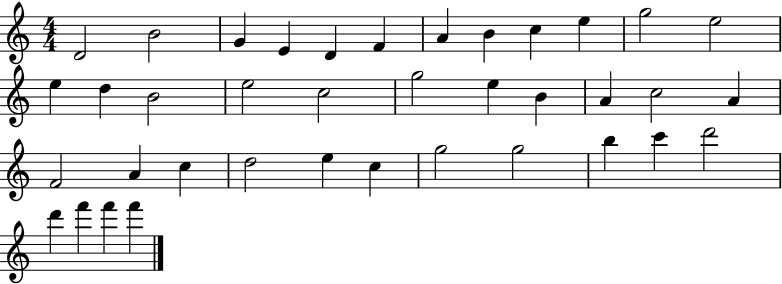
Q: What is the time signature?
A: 4/4